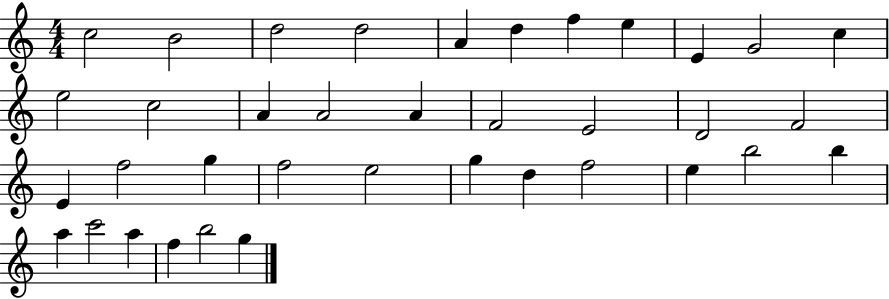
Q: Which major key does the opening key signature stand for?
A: C major